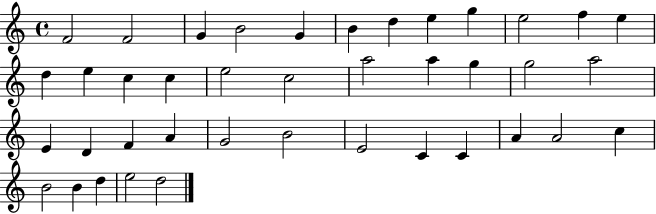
F4/h F4/h G4/q B4/h G4/q B4/q D5/q E5/q G5/q E5/h F5/q E5/q D5/q E5/q C5/q C5/q E5/h C5/h A5/h A5/q G5/q G5/h A5/h E4/q D4/q F4/q A4/q G4/h B4/h E4/h C4/q C4/q A4/q A4/h C5/q B4/h B4/q D5/q E5/h D5/h